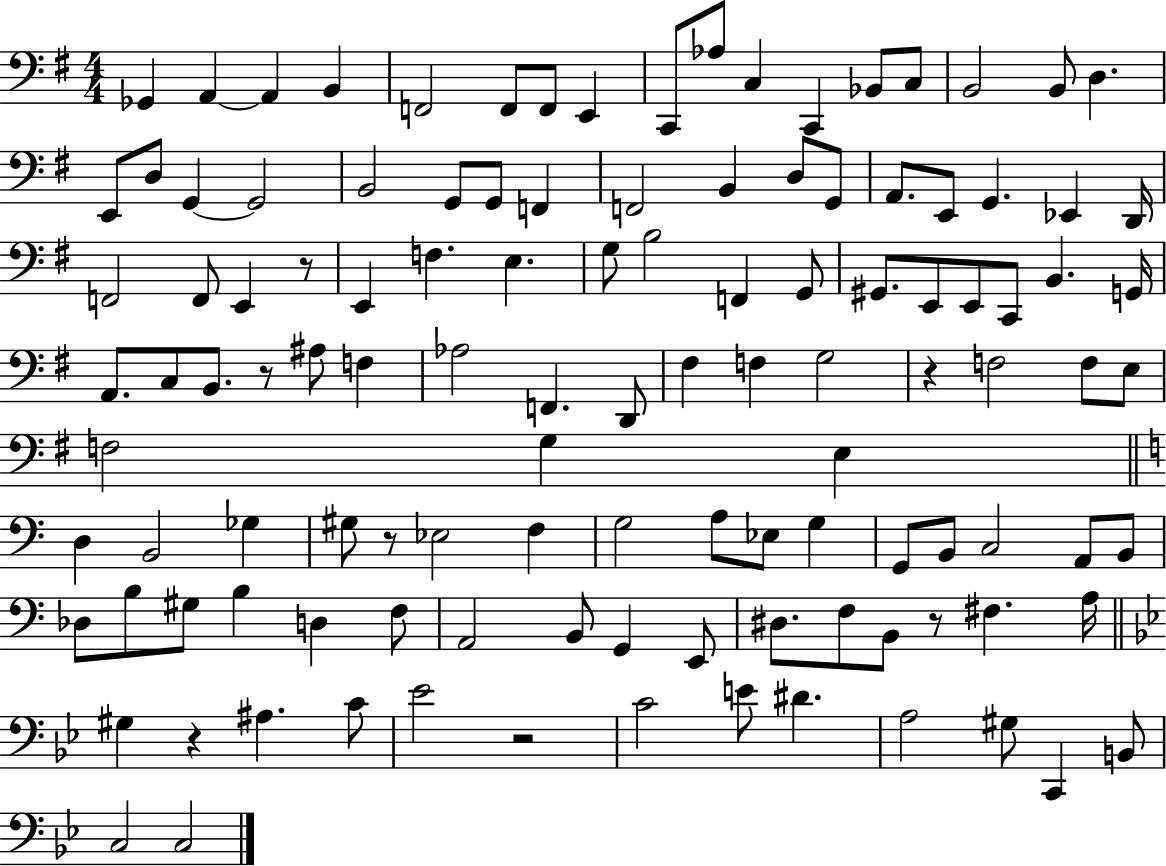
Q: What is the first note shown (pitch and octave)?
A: Gb2